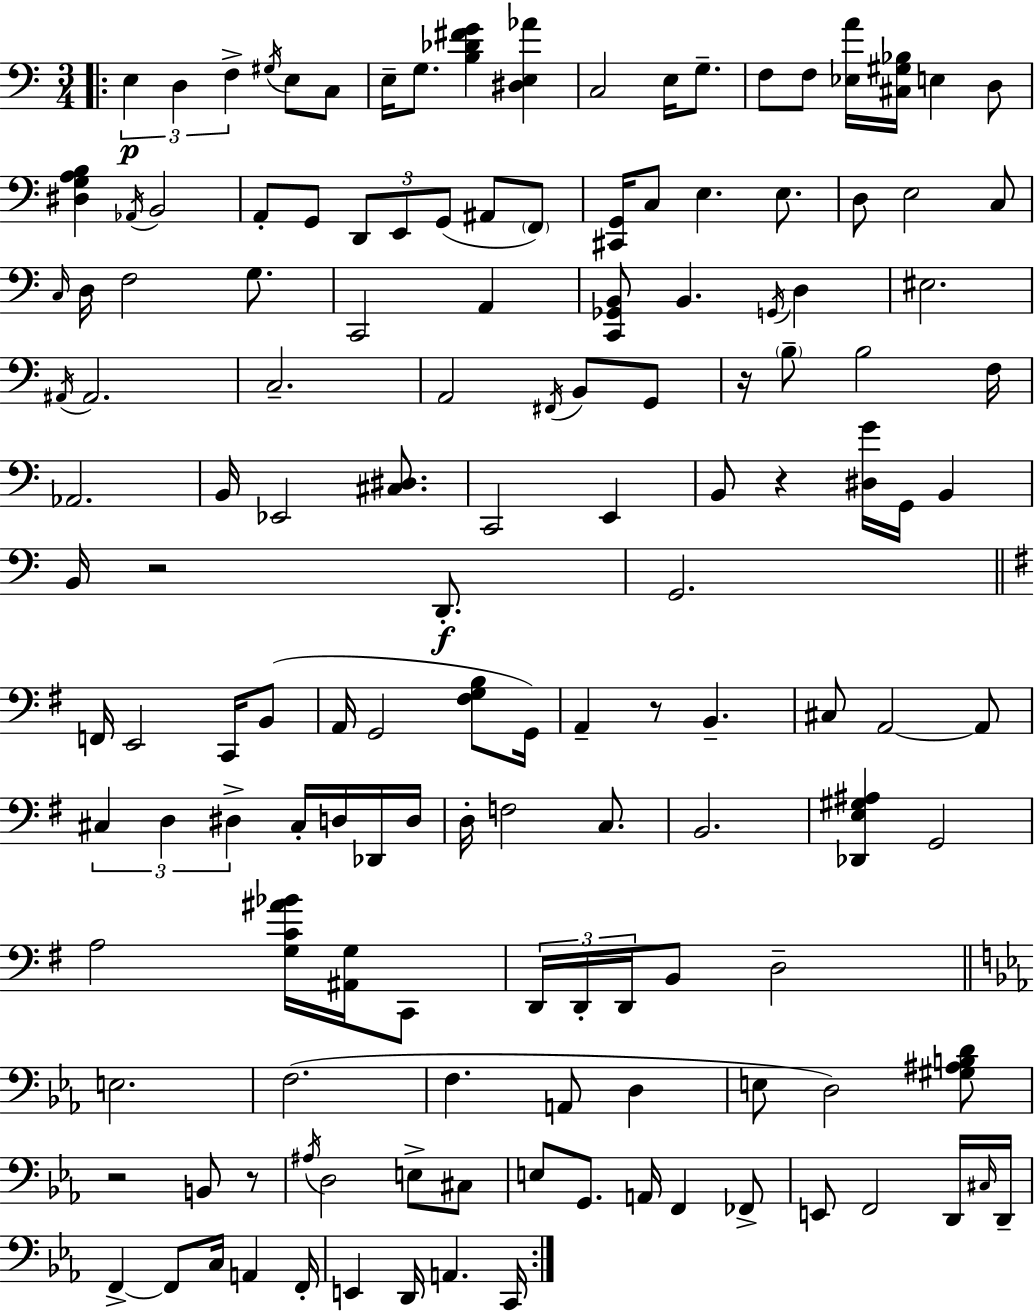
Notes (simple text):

3(E3/q D3/q F3/q) {G#3/s} E3/e C3/e E3/s G3/e. [B3,Db4,F#4,G4]/q [D#3,E3,Ab4]/q C3/h E3/s G3/e. F3/e F3/e [Eb3,A4]/s [C#3,G#3,Bb3]/s E3/q D3/e [D#3,G3,A3,B3]/q {Ab2/s} B2/h A2/e G2/e 3(D2/e E2/e G2/e) A#2/e F2/e [C#2,G2]/s C3/e E3/q. E3/e. D3/e E3/h C3/e {C3/s} D3/s F3/h G3/e. C2/h A2/q [C2,Gb2,B2]/e B2/q. {G2/s} D3/q E#3/h. {A#2/s} A#2/h. C3/h. A2/h {F#2/s} B2/e G2/e R/s B3/e B3/h F3/s Ab2/h. B2/s Eb2/h [C#3,D#3]/e. C2/h E2/q B2/e R/q [D#3,G4]/s G2/s B2/q B2/s R/h D2/e. G2/h. F2/s E2/h C2/s B2/e A2/s G2/h [F#3,G3,B3]/e G2/s A2/q R/e B2/q. C#3/e A2/h A2/e 3(C#3/q D3/q D#3/q) C#3/s D3/s Db2/s D3/s D3/s F3/h C3/e. B2/h. [Db2,E3,G#3,A#3]/q G2/h A3/h [G3,C4,A#4,Bb4]/s [A#2,G3]/s C2/e 3(D2/s D2/s D2/s) B2/e D3/h E3/h. F3/h. F3/q. A2/e D3/q E3/e D3/h [G#3,A#3,B3,D4]/e R/h B2/e R/e {A#3/s} D3/h E3/e C#3/e E3/e G2/e. A2/s F2/q Fb2/e E2/e F2/h D2/s {C#3/s} D2/s F2/q F2/e C3/s A2/q F2/s E2/q D2/s A2/q. C2/s